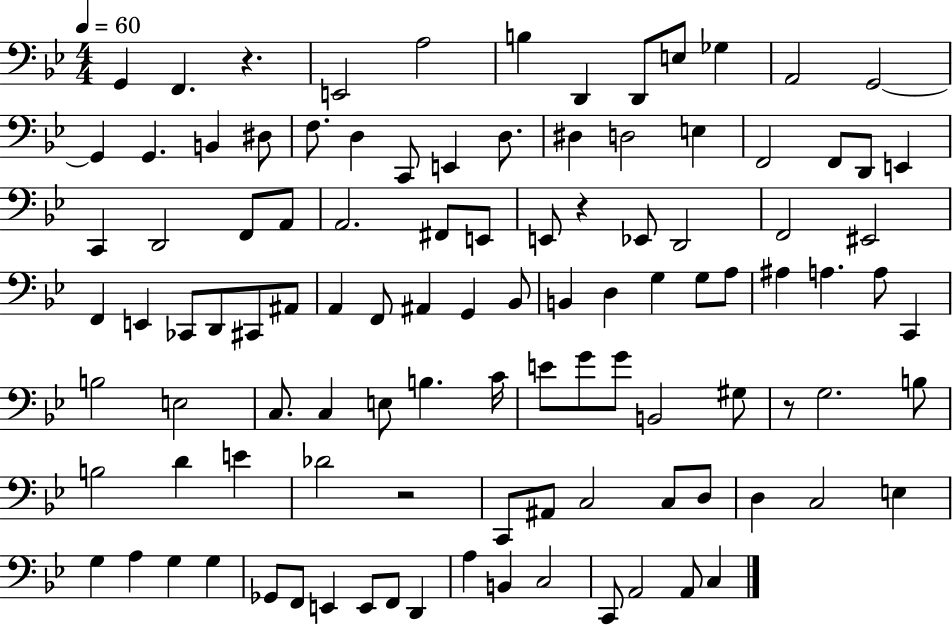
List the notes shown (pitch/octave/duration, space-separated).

G2/q F2/q. R/q. E2/h A3/h B3/q D2/q D2/e E3/e Gb3/q A2/h G2/h G2/q G2/q. B2/q D#3/e F3/e. D3/q C2/e E2/q D3/e. D#3/q D3/h E3/q F2/h F2/e D2/e E2/q C2/q D2/h F2/e A2/e A2/h. F#2/e E2/e E2/e R/q Eb2/e D2/h F2/h E#2/h F2/q E2/q Cb2/e D2/e C#2/e A#2/e A2/q F2/e A#2/q G2/q Bb2/e B2/q D3/q G3/q G3/e A3/e A#3/q A3/q. A3/e C2/q B3/h E3/h C3/e. C3/q E3/e B3/q. C4/s E4/e G4/e G4/e B2/h G#3/e R/e G3/h. B3/e B3/h D4/q E4/q Db4/h R/h C2/e A#2/e C3/h C3/e D3/e D3/q C3/h E3/q G3/q A3/q G3/q G3/q Gb2/e F2/e E2/q E2/e F2/e D2/q A3/q B2/q C3/h C2/e A2/h A2/e C3/q